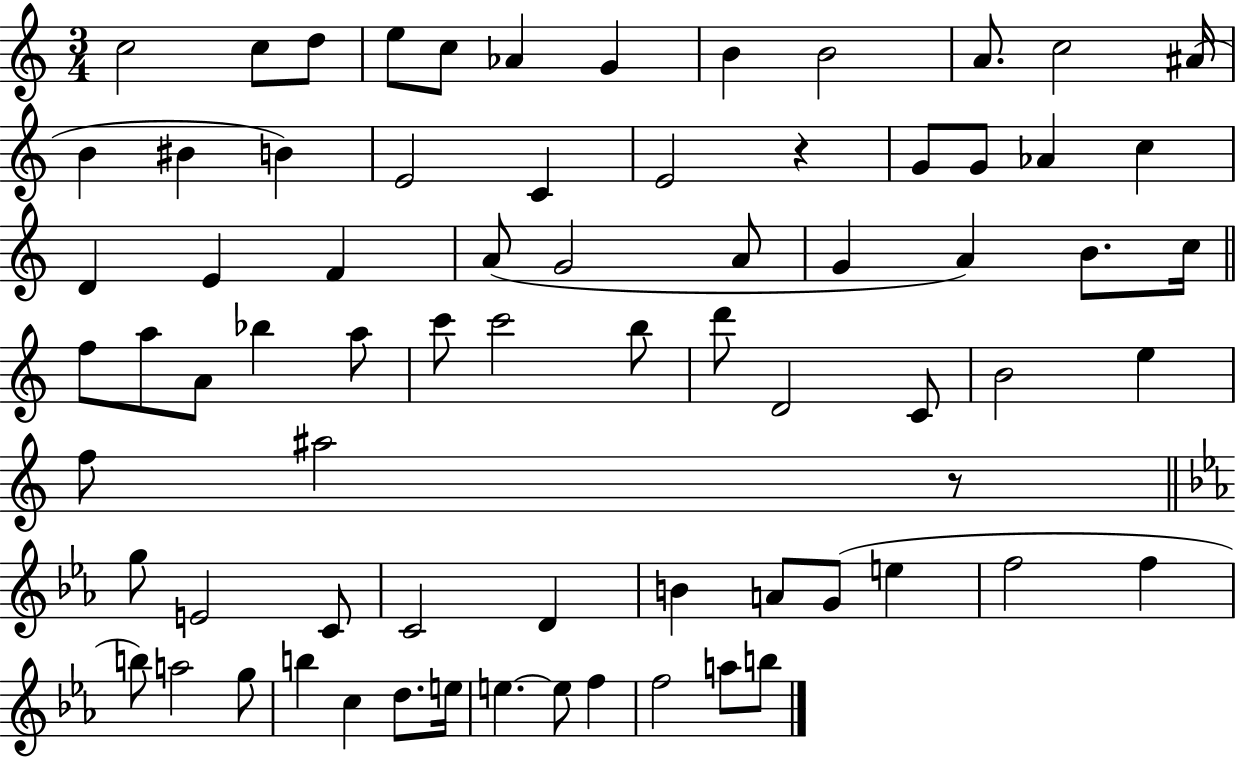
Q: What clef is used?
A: treble